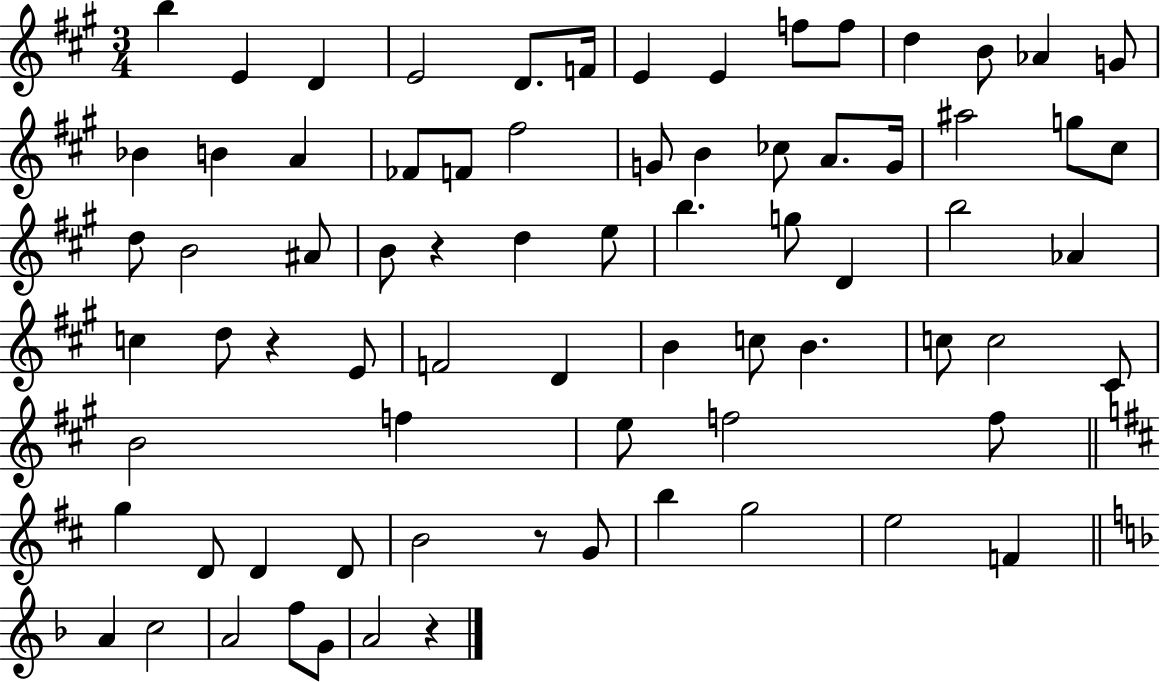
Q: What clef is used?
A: treble